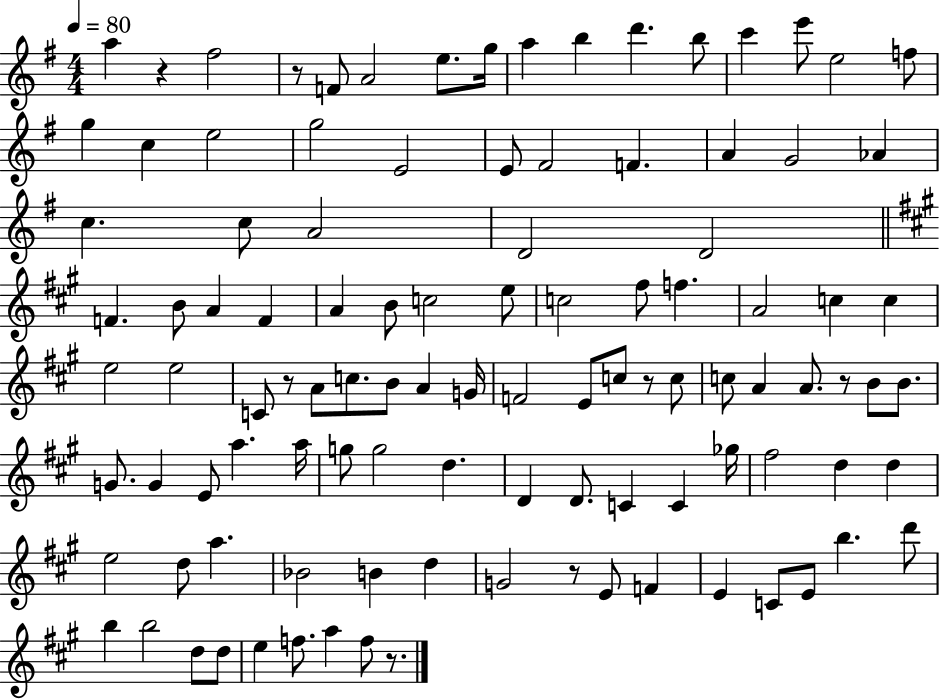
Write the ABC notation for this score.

X:1
T:
M:4/4
L:1/8
Q:1/4=80
K:G
a2 z2 f4 | z =F A4 e3/2 g/2 | a2 b2 d'3 b | c'2 e' e4 =f |
g2 c2 e4 | g4 E4 | E F4 =F3 | A2 G4 _A2 |
c3 c A4 | D4 D4 ||
K:A
=F3 B A2 =F2 | A2 B =c4 e | =c4 f =f3 | A4 =c2 =c2 |
e4 e4 | =C z A =c3/2 B A2 =G/2 | =F4 E =c z =c | =c A2 A3/2 z B B3/2 |
=G3/2 =G2 E a3 a/2 | =g =g4 d3 | D2 D3/2 =C2 =C2 _g/2 | f4 d2 d2 |
e4 d a3 | _B4 =B2 d2 | =G4 z E =F2 | E2 =C E b3 d' |
b2 b4 d d | e2 =f3/2 a2 =f z3/2 |]